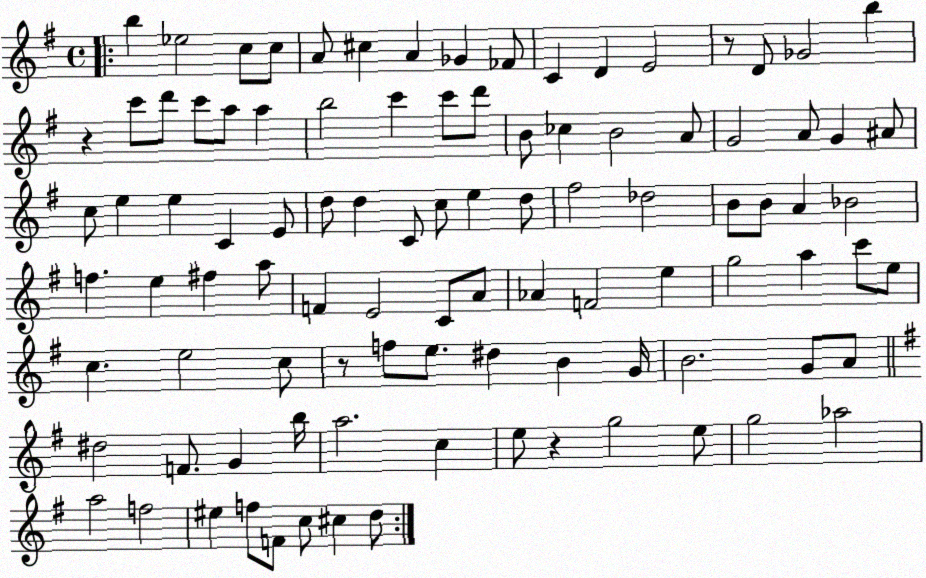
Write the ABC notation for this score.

X:1
T:
M:C
L:1/8
K:G
|: b2 _e4 c c | A ^c2 A2 _G2 _F | C2 D2 E4 | z D _G4 b2 |
z2 c' d' c' a a2 | b4 c'2 c' d' | B _c2 B4 A | G4 A G2 ^A |
c e2 e2 C2 E | d d2 C c e2 d | f4 _d4 | B B A2 _B4 |
=f3 e2 ^f2 a | =F2 E4 C A | _A2 =F4 e2 | g4 a2 c' e |
c3 e4 c | z =f e3/2 ^d2 B2 G/2 | B6 G A ||
K:Em
^d4 =F3/2 G2 b/2 | a6 c2 | e z2 g4 e | g4 _a4 |
a4 =f4 | ^e2 =f =F c ^c2 d :|